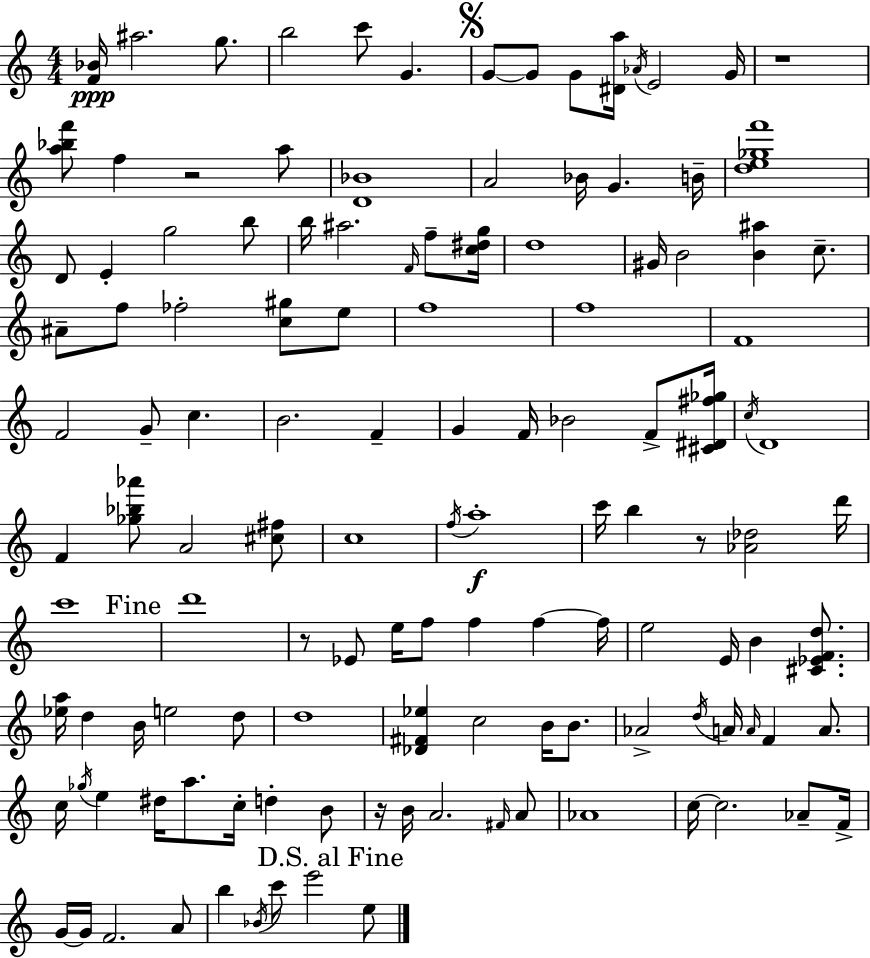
X:1
T:
M:4/4
L:1/8
K:C
!ppp![F_B]/2 ^a6 g3/2 | b4 c' G3 !segno!| G- G G [^Da]/2 {/_A/2} E4 G/2 | z8 |
[a_bf'] f2 z4 a | [D_B]8 | A4 _B/2 G3 !tenuto!=B/2 | [de_gf']8 |
D .E2 g4 b | b/2 ^a6 {F/2} !tenuto!f [c^dg]/2 | d8 | ^G/2 B4 [B^a]2 !tenuto!c3/2 |
!tenuto!^A f ._f4 [c^g] e | f8 | f8 | F8 |
F4 !tenuto!G c3 | B6 !tenuto!F2 | G2 F/2 _B4 !accent!F [^C^D^f_g]/2 | {/c/2} D8 |
F2 [_g_b_a'] =A4 [^c^f] | c8 | {/f/2} !f!.a8 | c'/2 b2 z [_A_d]4 =d'/2 |
c'8 "^Fine"| d'8 | z _E =e/2 f f2 f2- f/2 | e4 E/2 B2 [^C_EFd]3/2 |
[_ea]/2 d2 B/2 =e4 d | d8 | [_D^F_e]2 c4 B/2 B3/2 | !accent!_A4 {/d/2} =A/2 {=A/2} F2 =A3/2 |
c/2 {/_g/2} e2 ^d/2 a3/2 .c/2 .=d2 B | z/2 B/2 A6 {^F/2} A | _A8 | c/2- c6 !tenuto!_A !accent!F/2 |
G/2- G/2 F6 A | b2 {/_B/2} c' e'4 e "^D.S. al Fine"|]